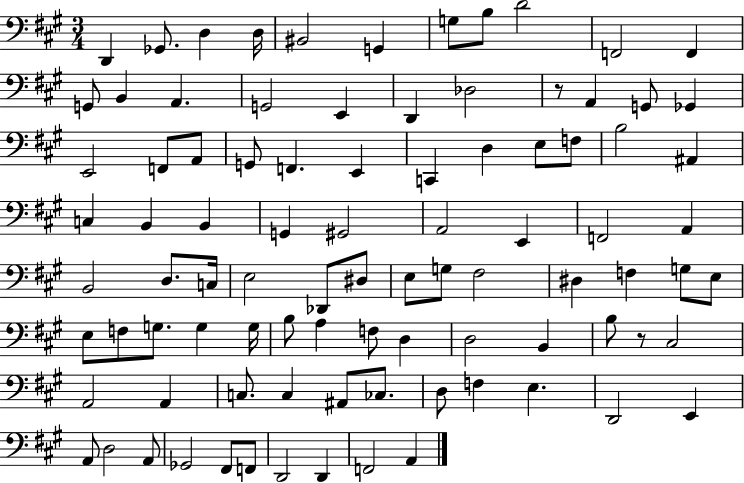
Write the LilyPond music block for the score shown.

{
  \clef bass
  \numericTimeSignature
  \time 3/4
  \key a \major
  d,4 ges,8. d4 d16 | bis,2 g,4 | g8 b8 d'2 | f,2 f,4 | \break g,8 b,4 a,4. | g,2 e,4 | d,4 des2 | r8 a,4 g,8 ges,4 | \break e,2 f,8 a,8 | g,8 f,4. e,4 | c,4 d4 e8 f8 | b2 ais,4 | \break c4 b,4 b,4 | g,4 gis,2 | a,2 e,4 | f,2 a,4 | \break b,2 d8. c16 | e2 des,8 dis8 | e8 g8 fis2 | dis4 f4 g8 e8 | \break e8 f8 g8. g4 g16 | b8 a4 f8 d4 | d2 b,4 | b8 r8 cis2 | \break a,2 a,4 | c8. c4 ais,8 ces8. | d8 f4 e4. | d,2 e,4 | \break a,8 d2 a,8 | ges,2 fis,8 f,8 | d,2 d,4 | f,2 a,4 | \break \bar "|."
}